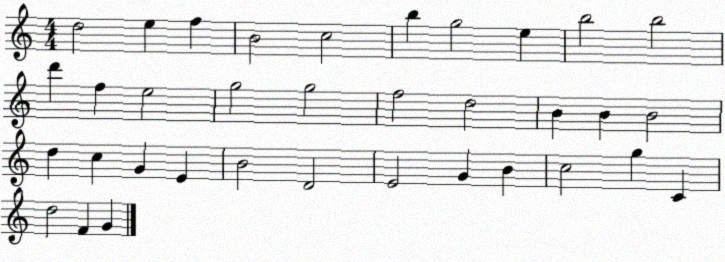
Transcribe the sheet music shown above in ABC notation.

X:1
T:
M:4/4
L:1/8
K:C
d4 e2 f2 | B4 c4 | b2 g4 e2 | b4 b4 |
d'2 f2 e4 | g4 g4 | f4 d4 | B2 B2 B4 |
d2 c2 G2 E2 | B4 D4 | E4 G2 B2 | c4 g2 C2 |
d4 F2 G2 |]